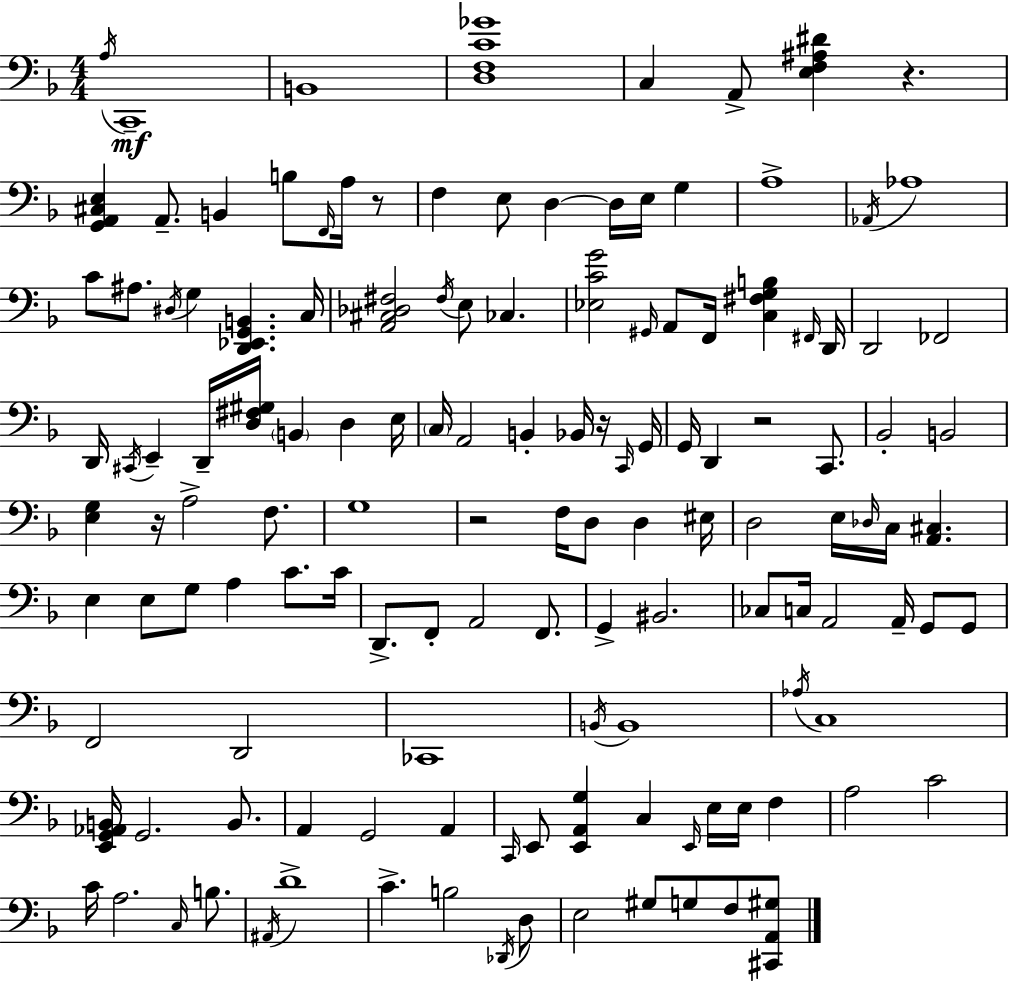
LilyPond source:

{
  \clef bass
  \numericTimeSignature
  \time 4/4
  \key d \minor
  \acciaccatura { a16 }\mf c,1-- | b,1 | <d f c' ges'>1 | c4 a,8-> <e f ais dis'>4 r4. | \break <g, a, cis e>4 a,8.-- b,4 b8 \grace { f,16 } a16 r8 | f4 e8 d4~ d16 e16 g4 | a1-> | \acciaccatura { aes,16 } aes1 | \break c'8 ais8. \acciaccatura { dis16 } g4 <d, ees, g, b,>4. c16 | <a, cis des fis>2 \acciaccatura { fis16 } e8 ces4. | <ees c' g'>2 \grace { gis,16 } a,8 f,16 <c fis g b>4 \grace { fis,16 } d,16 | d,2 fes,2 | \break d,16 \acciaccatura { cis,16 } e,4-- d,16-- <d fis gis>16 \parenthesize b,4 d4 e16 | \parenthesize c16 a,2 b,4-. bes,16 r16 \grace { c,16 } g,16 | g,16 d,4 r2 c,8. | bes,2-. b,2 | \break <e g>4 r16 a2-> f8. | g1 | r2 f16 d8 d4 eis16 | d2 e16 \grace { des16 } c16 <a, cis>4. | \break e4 e8 g8 a4 c'8. c'16 | d,8.-> f,8-. a,2 f,8. | g,4-> bis,2. | ces8 c16 a,2 a,16-- g,8 g,8 | \break f,2 d,2 | ces,1 | \acciaccatura { b,16 } b,1 | \acciaccatura { aes16 } c1 | \break <e, g, aes, b,>16 g,2. b,8. | a,4 g,2 a,4 | \grace { c,16 } e,8 <e, a, g>4 c4 \grace { e,16 } e16 e16 f4 | a2 c'2 | \break c'16 a2. \grace { c16 } b8. | \acciaccatura { ais,16 } d'1-> | c'4.-> b2 \acciaccatura { des,16 } d8 | e2 gis8 g8 f8 <cis, a, gis>8 | \break \bar "|."
}